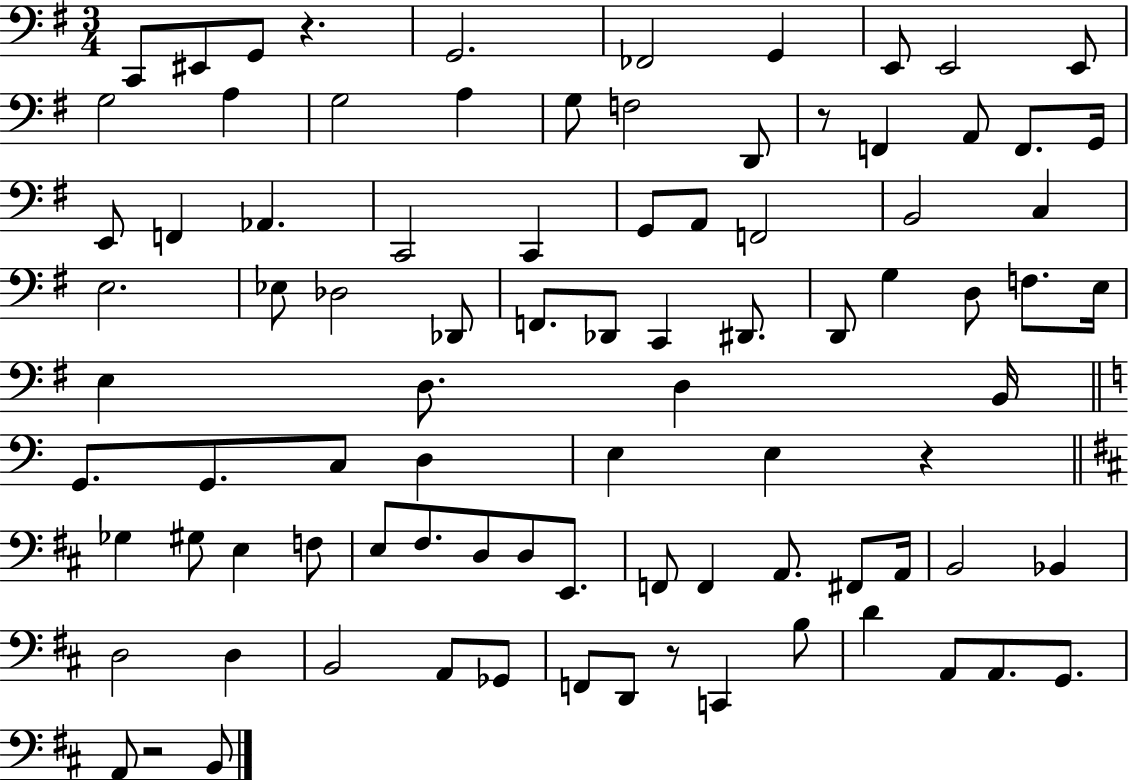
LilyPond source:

{
  \clef bass
  \numericTimeSignature
  \time 3/4
  \key g \major
  c,8 eis,8 g,8 r4. | g,2. | fes,2 g,4 | e,8 e,2 e,8 | \break g2 a4 | g2 a4 | g8 f2 d,8 | r8 f,4 a,8 f,8. g,16 | \break e,8 f,4 aes,4. | c,2 c,4 | g,8 a,8 f,2 | b,2 c4 | \break e2. | ees8 des2 des,8 | f,8. des,8 c,4 dis,8. | d,8 g4 d8 f8. e16 | \break e4 d8. d4 b,16 | \bar "||" \break \key c \major g,8. g,8. c8 d4 | e4 e4 r4 | \bar "||" \break \key d \major ges4 gis8 e4 f8 | e8 fis8. d8 d8 e,8. | f,8 f,4 a,8. fis,8 a,16 | b,2 bes,4 | \break d2 d4 | b,2 a,8 ges,8 | f,8 d,8 r8 c,4 b8 | d'4 a,8 a,8. g,8. | \break a,8 r2 b,8 | \bar "|."
}